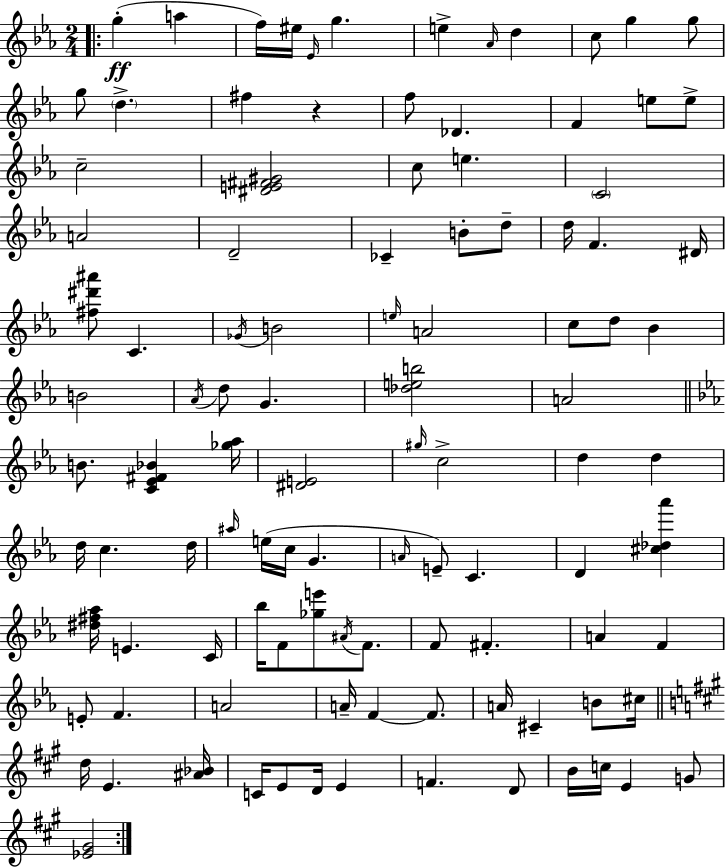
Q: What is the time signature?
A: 2/4